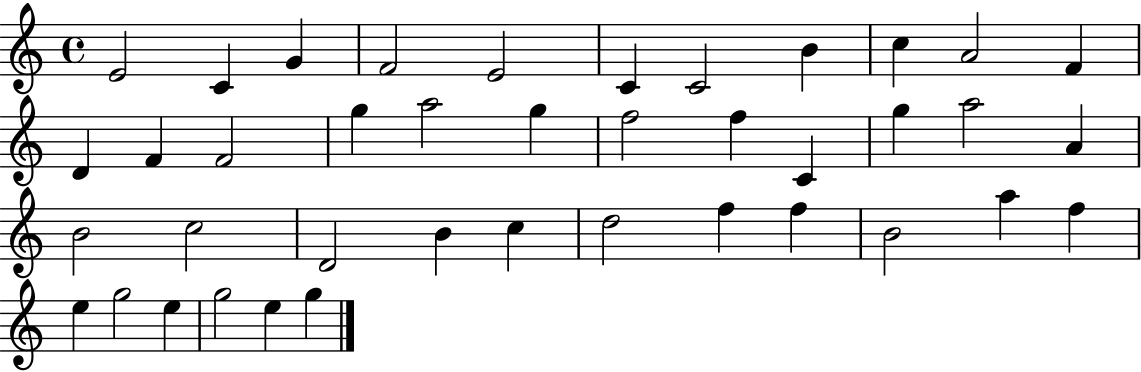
E4/h C4/q G4/q F4/h E4/h C4/q C4/h B4/q C5/q A4/h F4/q D4/q F4/q F4/h G5/q A5/h G5/q F5/h F5/q C4/q G5/q A5/h A4/q B4/h C5/h D4/h B4/q C5/q D5/h F5/q F5/q B4/h A5/q F5/q E5/q G5/h E5/q G5/h E5/q G5/q